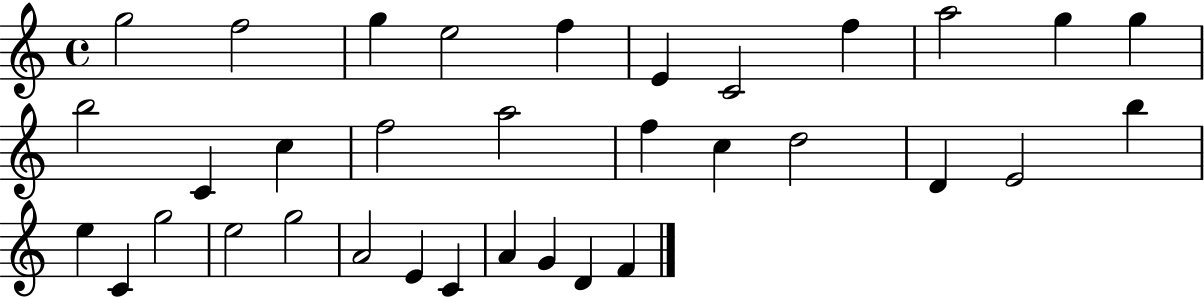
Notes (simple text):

G5/h F5/h G5/q E5/h F5/q E4/q C4/h F5/q A5/h G5/q G5/q B5/h C4/q C5/q F5/h A5/h F5/q C5/q D5/h D4/q E4/h B5/q E5/q C4/q G5/h E5/h G5/h A4/h E4/q C4/q A4/q G4/q D4/q F4/q